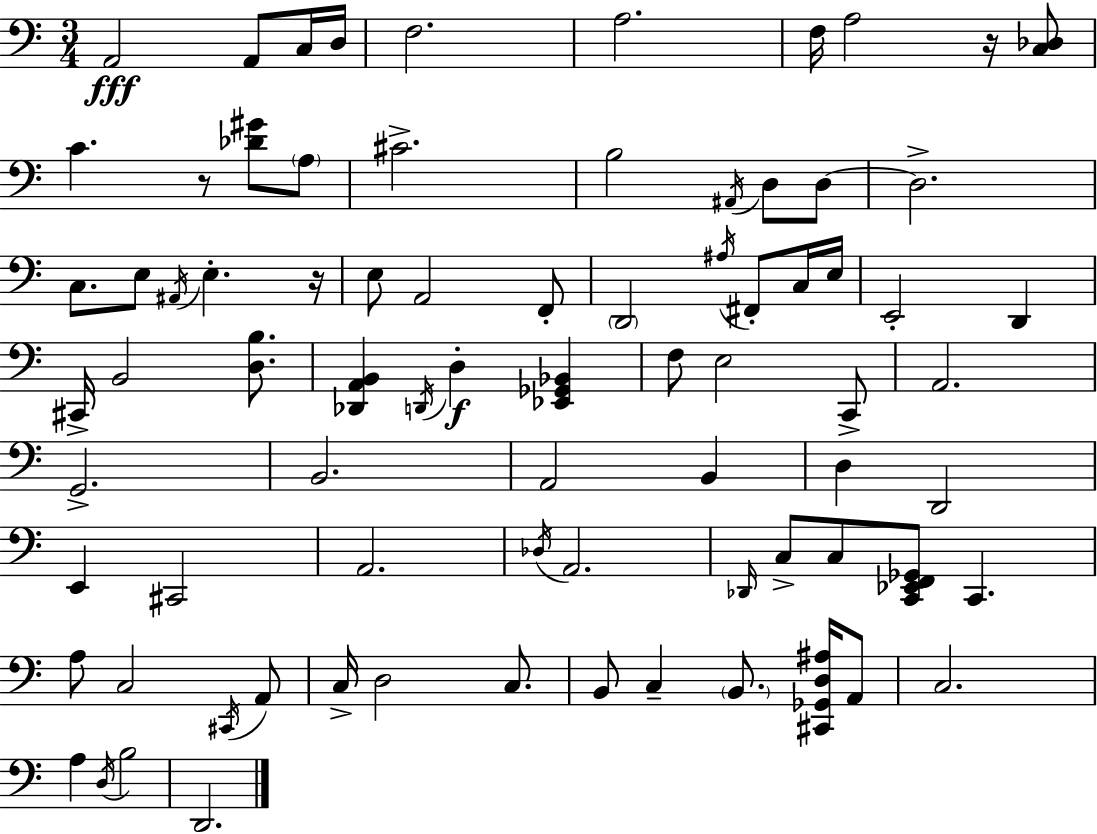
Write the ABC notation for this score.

X:1
T:
M:3/4
L:1/8
K:C clef=bass
!fff!A,,4 A,, C,/2 D,/2 | F,6 | A,6 | F,/2 A,4 z/2 [C,_D,] |
C3 z [_D^G] A, | !accent!^C6 | B,4 {/^A,,/2} D, D,- | !accent!D,6 |
C,3/2 E, {/^A,,/2} .E,3 z/2 | E, A,,4 .F,, | D,,4 {/^A,/2} .^F,, C,/2 E,/2 | .E,,4 D,,2 |
!accent!^C,,/2 B,,4 [D,B,]3/2 | [_D,,A,,B,,]2 {/=D,,/2} !f!.=D,2 [_E,,_G,,_B,,]2 | F, E,4 !accent!C,, | A,,6 |
!accent!G,,6 | B,,6 | A,,4 B,,2 | D,2 D,,4 |
E,,2 ^C,,4 | A,,6 | {/_D,/2} A,,6 | {_D,,/2} !accent!C, C, [C,,_E,,F,,_G,,] C,,3 |
A, C,4 {/^C,,/2} A,, | !accent!C,/2 D,4 C,3/2 | B,, !tenuto!C,2 B,,3/2 [^C,,_G,,D,^A,]/2 =A,, | C,6 |
A,2 {/D,/2} B,4 | D,,6 |]